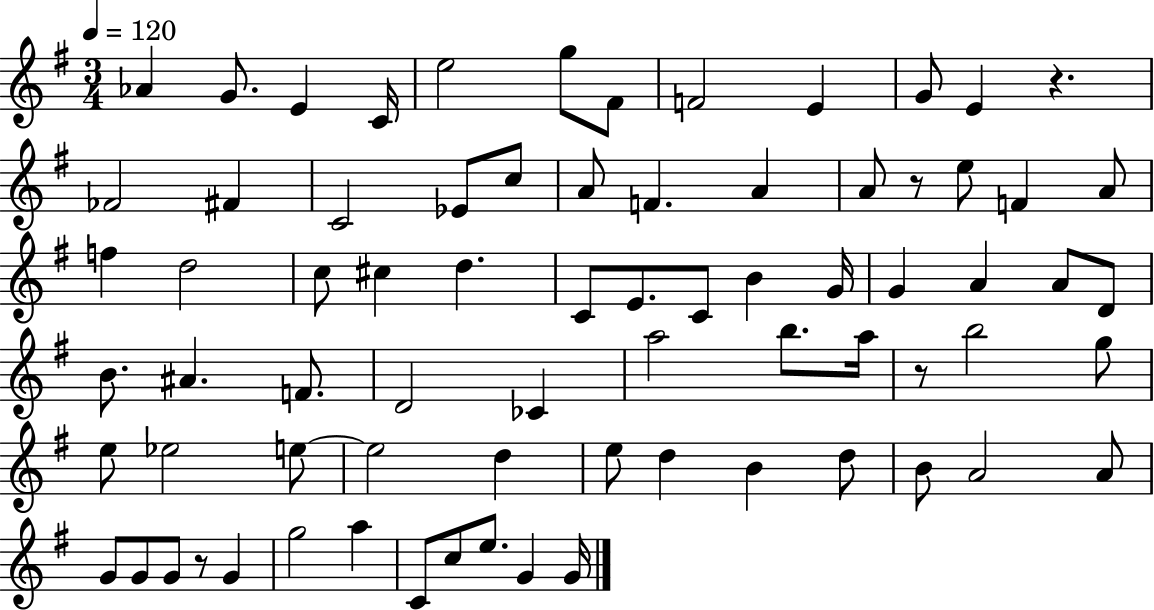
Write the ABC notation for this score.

X:1
T:
M:3/4
L:1/8
Q:1/4=120
K:G
_A2 G3/2 E2 C/2 | e4 g F | =F4 E2 | G E2 z3 |
_F4 ^F2 | C4 _E c | A =F3 A2 | A z e =F2 A |
=f2 d4 | c ^c2 d3 | C E3/2 C B2 G/2 | G2 A2 A D |
B3/2 ^A3 =F3/2 | D4 _C2 | a4 b3/2 a/2 | z b4 g |
e _e4 =e- | e4 d2 | e d2 B2 d | B A4 A |
G G G z G2 | g4 a2 | C c e3/2 G2 G/2 |]